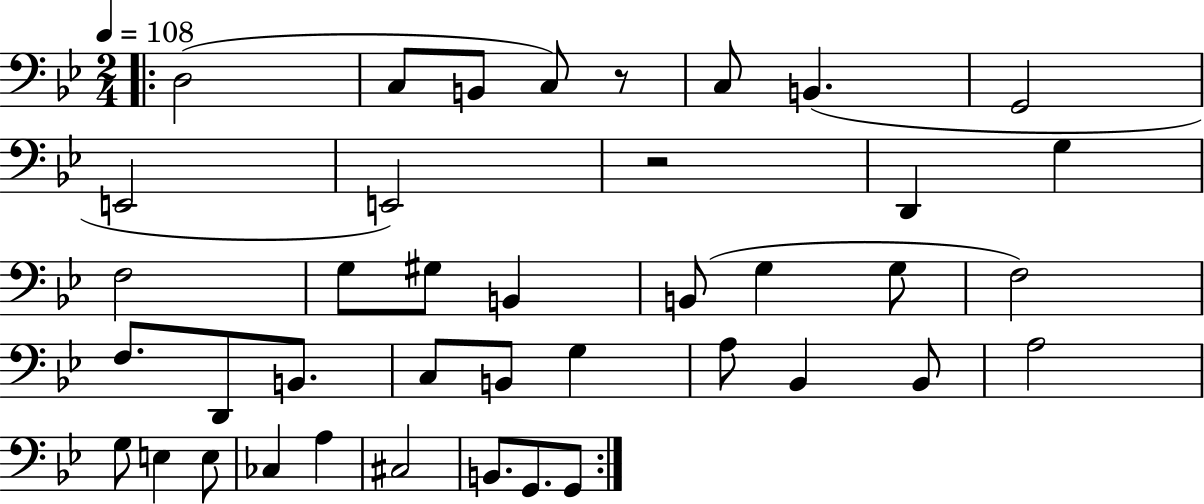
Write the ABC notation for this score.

X:1
T:
M:2/4
L:1/8
Q:1/4=108
K:Bb clef=bass
|: (D,4 | C, =B,, C,) z | C, (=B,,3 | G,,4 |
=E,,4 | =E,,4) | z4 | D,,2 G,2 |
F,4 | G, ^G, =B,,2 | (=B,, G,2 G, | F,4) |
F,3/2 D,, =B,,3/2 | C, =B,, G,2 | A, B,,2 B,, | A,4 |
G, =E,2 =E, | _C,2 A,2 | ^C,4 | =B,,3/2 G,,3/2 G,, :|